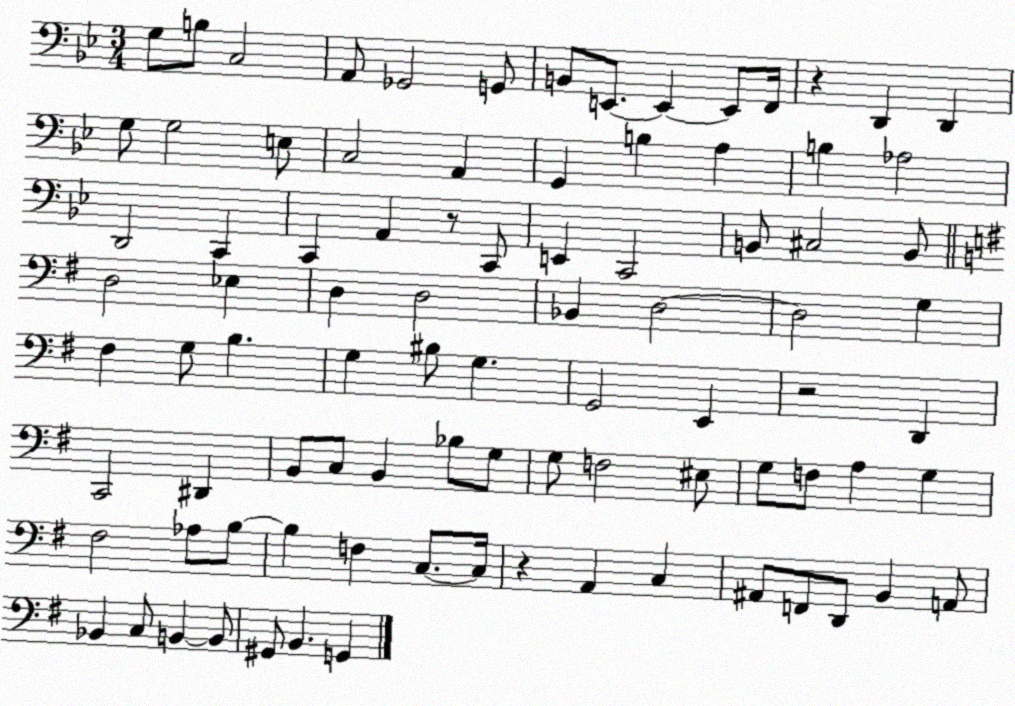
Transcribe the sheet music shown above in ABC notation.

X:1
T:
M:3/4
L:1/8
K:Bb clef=bass
G, =B, C,4 | A,, _G,,4 =G,, | =B,, =E,,3/2- =E,,2- =E,, F,,/2 | z2 D,,2 D,,2 |
G, G,4 =E, | C,4 A,,2 | G,,2 =B,2 A,2 | =B,2 _A,4 |
D,,4 C,,2 | C,,2 A,,2 z C,, | =E,,2 C,,4 | =B,, ^C,4 =B,, ||
K:G clef=bass
D,4 _E,2 | D,2 D,4 | _B,,2 D,4- | D,4 G,2 |
F,2 G, B,3 | G,2 ^B, G,3 | G,,4 E,,2 | z4 D,,2 |
C,,4 ^D,,2 | B,, C, B,,2 _B, G, | G, =F,4 ^E, | G, =F, A,2 G,2 |
F,4 _A, B,- | B,2 =F,2 C,3/2- C,/2 | z2 A,,2 C,2 | ^A,, =F,, D,, B,,2 =A,, |
_B,,2 C, =B,,2- =B,, | ^G,, B,,3 =G,,2 |]